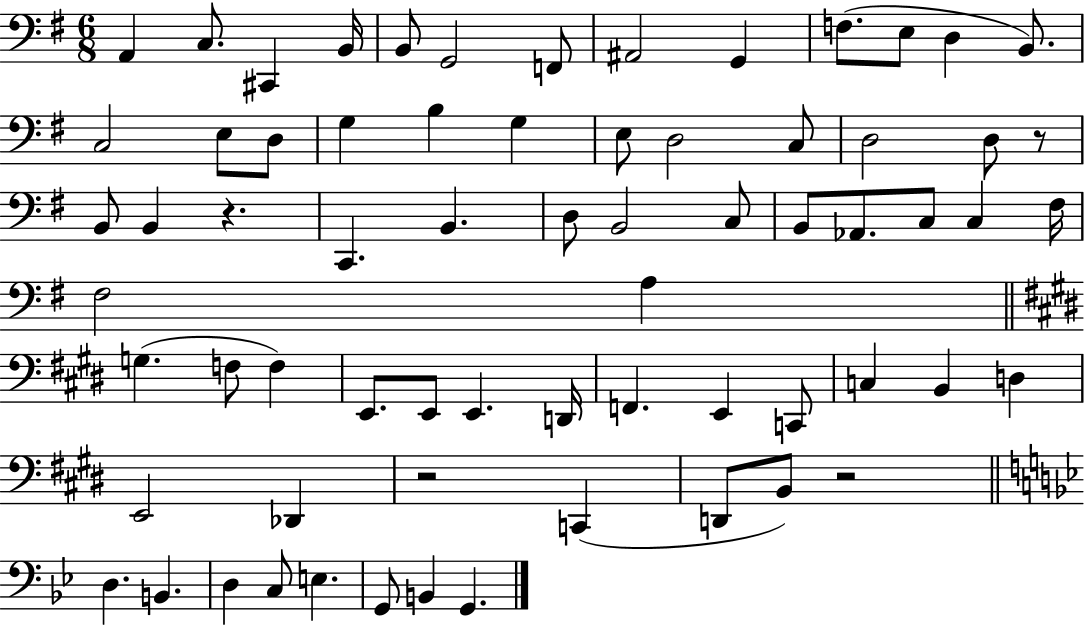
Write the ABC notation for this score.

X:1
T:
M:6/8
L:1/8
K:G clef=bass
A,,2 C,3/2 ^C,,2 B,,/2 | B,, G,,4 =F,, | ^A,,4 G,,2 | (=F,3/2 E, D,2 B,,3/2) |
C,4 E, D, | G,2 B,2 G,2 | E, D,4 C, | D,4 D, z |
B,, B,,2 z3 | C,,3 B,,3 | D, B,,4 C, | B,, _A,,3/2 C, C,2 F,/2 |
F,4 A,2 ||
K:E clef=bass
(=G,3 =F, =F,2) | E,,3/2 E,, E,,3 =D,,/2 | =F,,3 E,,2 =C,, | =C,2 B,,2 =D,2 |
E,,4 _D,,2 | z4 (=C,,2 | =D,, B,,) z4 ||
K:Gm clef=bass
D,3 =B,,3 | D,2 C, =E,3 | G,, =B,,2 G,,3 |]